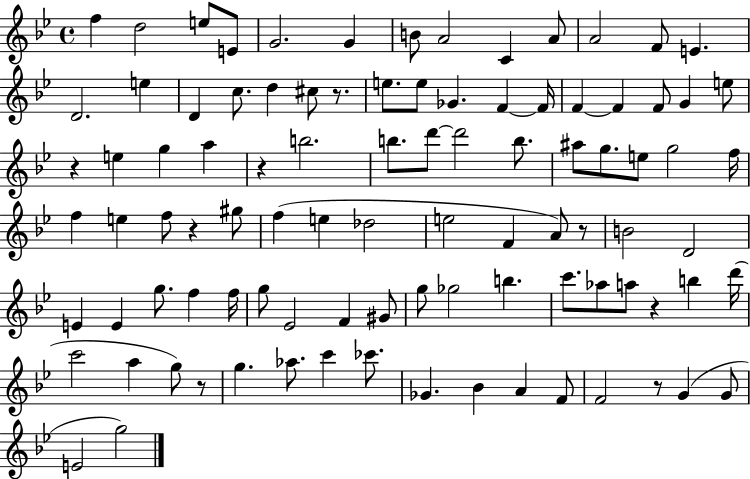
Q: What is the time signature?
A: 4/4